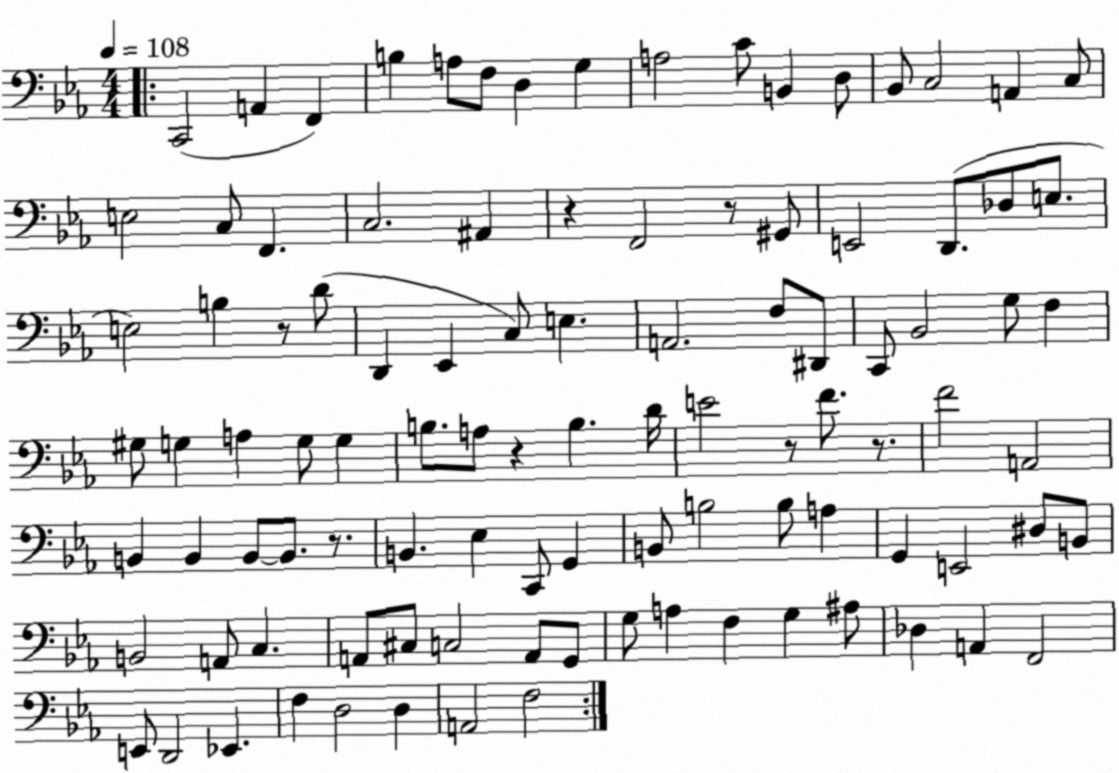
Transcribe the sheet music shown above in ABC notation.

X:1
T:
M:4/4
L:1/8
Q:1/4=108
K:Eb clef=bass
|: (C,,4 =A,,2 F,,2) | =B,2 =A, F, D,2 G,2 | =A,4 C =B,,2 D, | B,, C,4 =A,,2 C, |
=E,4 C, F,,3 | C,6 ^A,,2 | z2 F,,4 z ^G,, | =E,,4 (D,,3/2 _D, =E,3/2 |
=E,4) =B,2 z (D | D,,2 E,,2 C,) =E,3 | =A,,6 F, ^D,, | C,, B,,4 G, F,2 |
^G, =G,2 =A,2 =G, =G,2 | =B,3/2 =A, z2 =B,3 D/2 | =E4 z F3/2 z3/2 | F4 =A,,4 |
=B,,2 =B,,2 =B,,- =B,,3/2 z3/2 | =B,,3 E,2 C,, G,,2 | =B,, =B,4 =B, =A,2 | G,,2 =E,,4 ^D, =B,, |
=B,,4 =A,, C,3 | =A,, ^C, =C,4 =A,, G,, | G, =A,2 F,2 G,2 ^A, | _D,2 =A,,2 F,,4 |
=E,, D,,4 _E,,3 | F,2 D,4 D,2 | =A,,4 F,4 :|